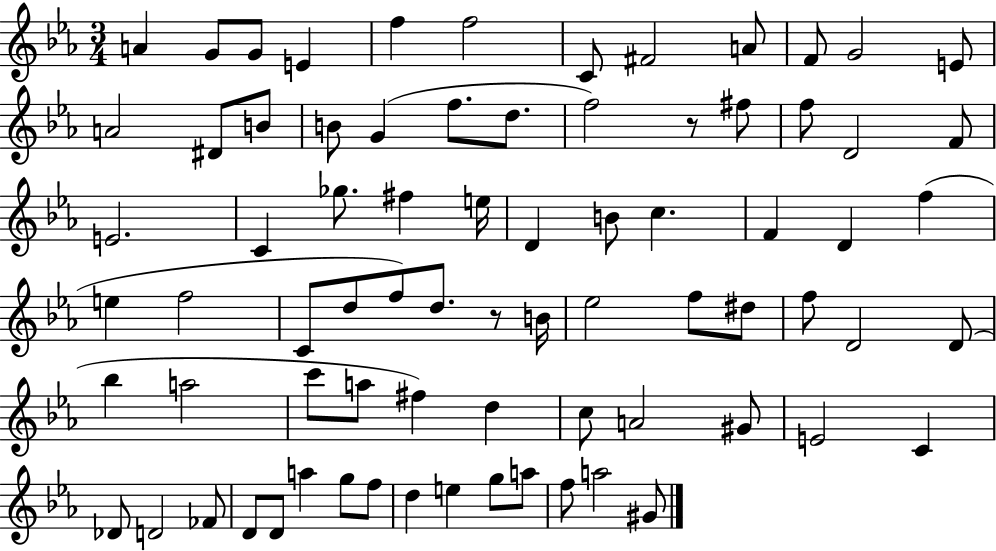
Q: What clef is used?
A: treble